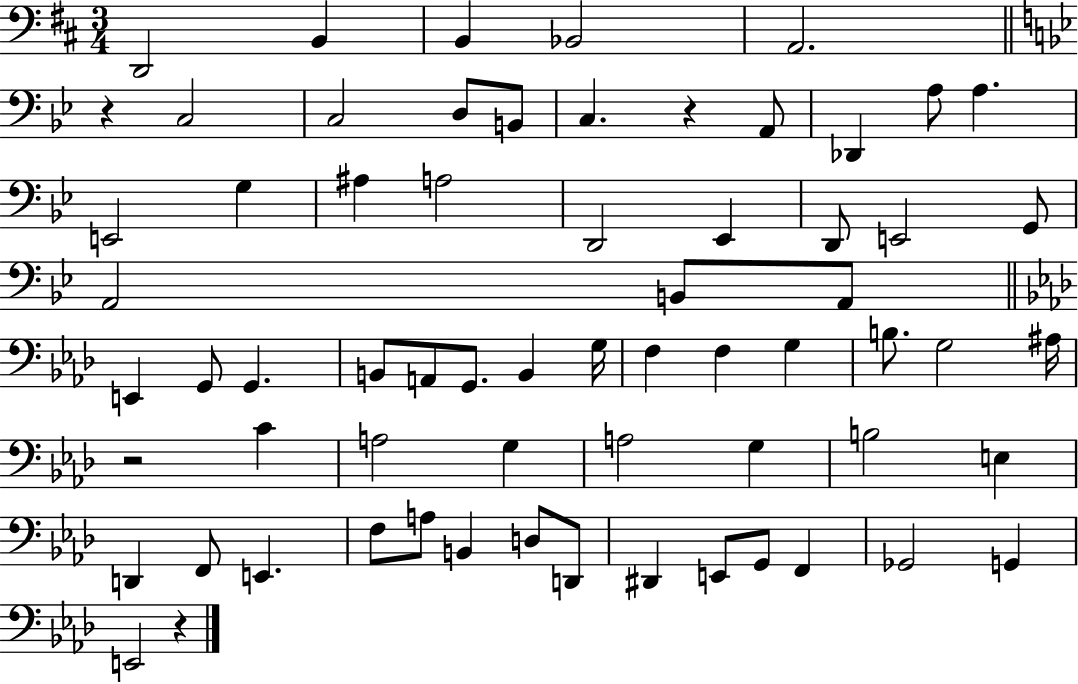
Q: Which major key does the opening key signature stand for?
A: D major